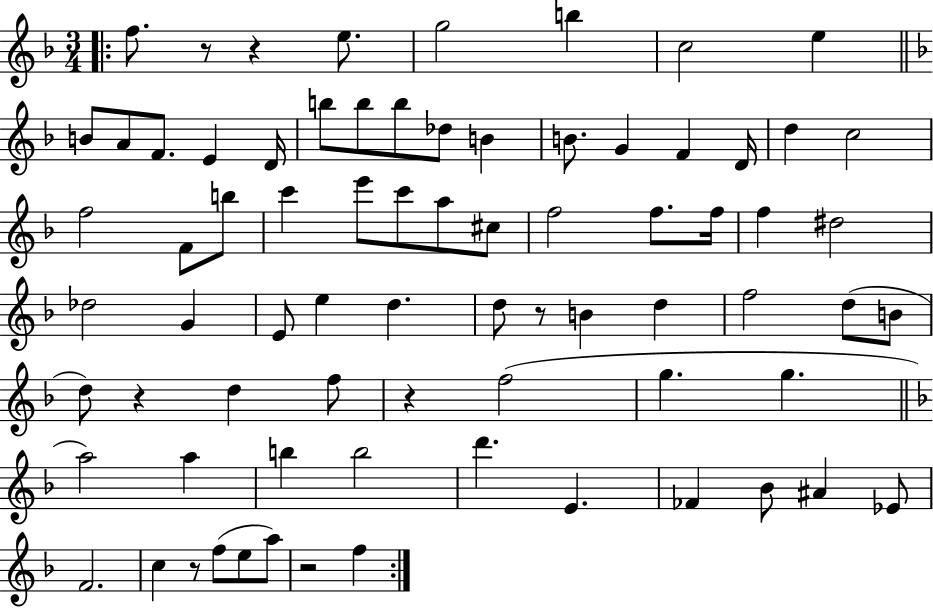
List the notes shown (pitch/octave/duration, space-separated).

F5/e. R/e R/q E5/e. G5/h B5/q C5/h E5/q B4/e A4/e F4/e. E4/q D4/s B5/e B5/e B5/e Db5/e B4/q B4/e. G4/q F4/q D4/s D5/q C5/h F5/h F4/e B5/e C6/q E6/e C6/e A5/e C#5/e F5/h F5/e. F5/s F5/q D#5/h Db5/h G4/q E4/e E5/q D5/q. D5/e R/e B4/q D5/q F5/h D5/e B4/e D5/e R/q D5/q F5/e R/q F5/h G5/q. G5/q. A5/h A5/q B5/q B5/h D6/q. E4/q. Fb4/q Bb4/e A#4/q Eb4/e F4/h. C5/q R/e F5/e E5/e A5/e R/h F5/q